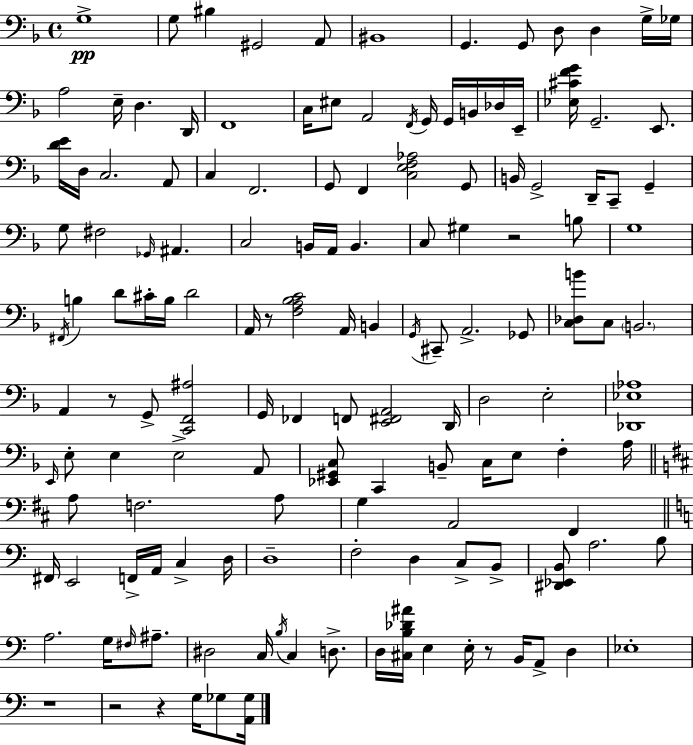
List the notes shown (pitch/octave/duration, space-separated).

G3/w G3/e B#3/q G#2/h A2/e B#2/w G2/q. G2/e D3/e D3/q G3/s Gb3/s A3/h E3/s D3/q. D2/s F2/w C3/s E#3/e A2/h {F2/s} G2/s G2/s B2/s Db3/s E2/s [Eb3,C#4,F4,G4]/s G2/h. E2/e. [D4,E4]/s D3/s C3/h. A2/e C3/q F2/h. G2/e F2/q [C3,E3,F3,Ab3]/h G2/e B2/s G2/h D2/s C2/e G2/q G3/e F#3/h {Gb2/s} A#2/q. C3/h B2/s A2/s B2/q. C3/e G#3/q R/h B3/e G3/w {F#2/s} B3/q D4/e C#4/s B3/s D4/h A2/s R/e [F3,A3,Bb3,C4]/h A2/s B2/q {G2/s} C#2/e A2/h. Gb2/e [C3,Db3,B4]/e C3/e B2/h. A2/q R/e G2/e [C2,F2,A#3]/h G2/s Fb2/q F2/e [E2,F#2,A2]/h D2/s D3/h E3/h [Db2,Eb3,Ab3]/w {E2/s} E3/e E3/q E3/h A2/e [Eb2,G#2,C3]/e C2/q B2/e C3/s E3/e F3/q A3/s A3/e F3/h. A3/e G3/q A2/h F#2/q F#2/s E2/h F2/s A2/s C3/q D3/s D3/w F3/h D3/q C3/e B2/e [D#2,Eb2,B2]/e A3/h. B3/e A3/h. G3/s {F#3/s} A#3/e. D#3/h C3/s {B3/s} C3/q D3/e. D3/s [C#3,B3,Db4,A#4]/s E3/q E3/s R/e B2/s A2/e D3/q Eb3/w R/w R/h R/q G3/s Gb3/e [A2,Gb3]/s